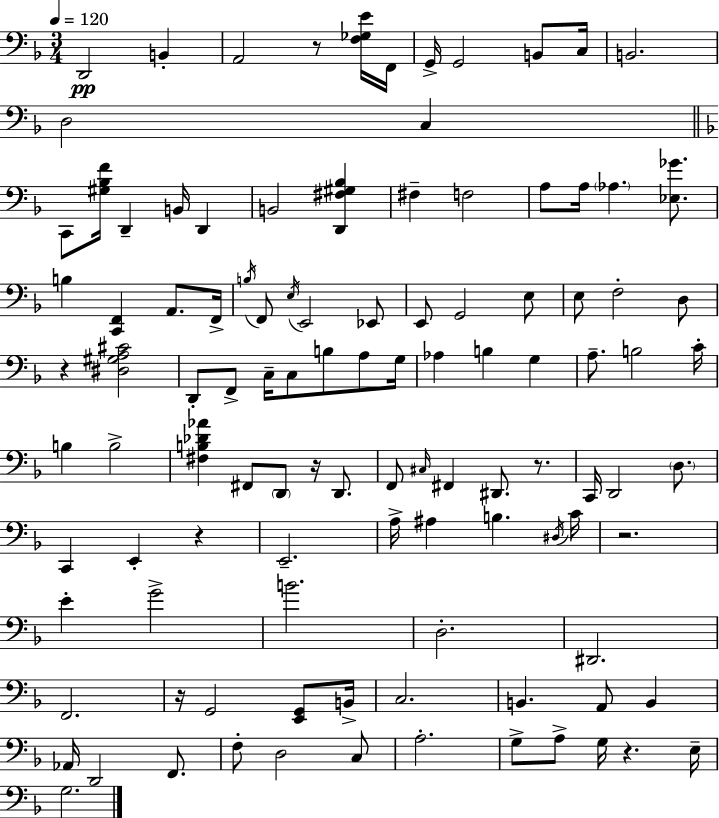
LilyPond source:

{
  \clef bass
  \numericTimeSignature
  \time 3/4
  \key d \minor
  \tempo 4 = 120
  d,2\pp b,4-. | a,2 r8 <f ges e'>16 f,16 | g,16-> g,2 b,8 c16 | b,2. | \break d2 c4 | \bar "||" \break \key d \minor c,8 <gis bes f'>16 d,4-- b,16 d,4 | b,2 <d, fis gis bes>4 | fis4-- f2 | a8 a16 \parenthesize aes4. <ees ges'>8. | \break b4 <c, f,>4 a,8. f,16-> | \acciaccatura { b16 } f,8 \acciaccatura { e16 } e,2 ees,8 | e,8 g,2 e8 | e8 f2-. d8 | \break r4 <dis gis a cis'>2 | d,8-. f,8-> c16-- c8 b8 a8 g16 | aes4 b4 g4 | a8.-- b2 c'16-. | \break b4 b2-> | <fis b des' aes'>4 fis,8 \parenthesize d,8 r16 d,8. | f,8 \grace { cis16 } fis,4 dis,8. r8. | c,16 d,2 \parenthesize d8. | \break c,4 e,4-. r4 | e,2.-- | a16-> ais4 b4. \acciaccatura { dis16 } c'16 | r2. | \break e'4-. g'2-> | b'2. | d2.-. | dis,2. | \break f,2. | r16 g,2 <e, g,>8 b,16-> | c2. | b,4. a,8 b,4 | \break aes,16 d,2 f,8. | f8-. d2 c8 | a2.-. | g8-> a8-> g16 r4. e16-- | \break g2. | \bar "|."
}